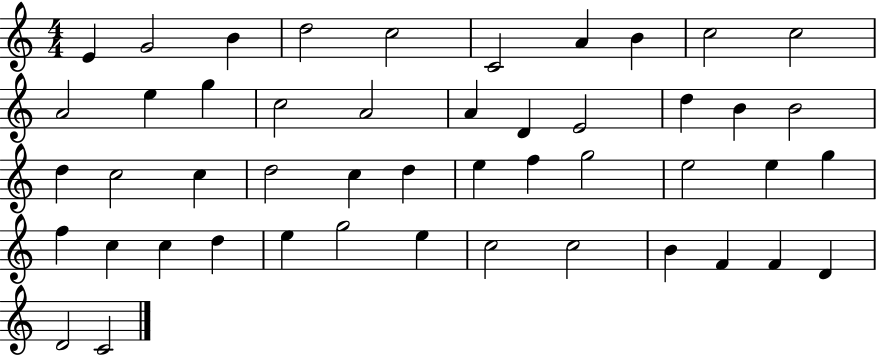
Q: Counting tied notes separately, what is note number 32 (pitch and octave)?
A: E5